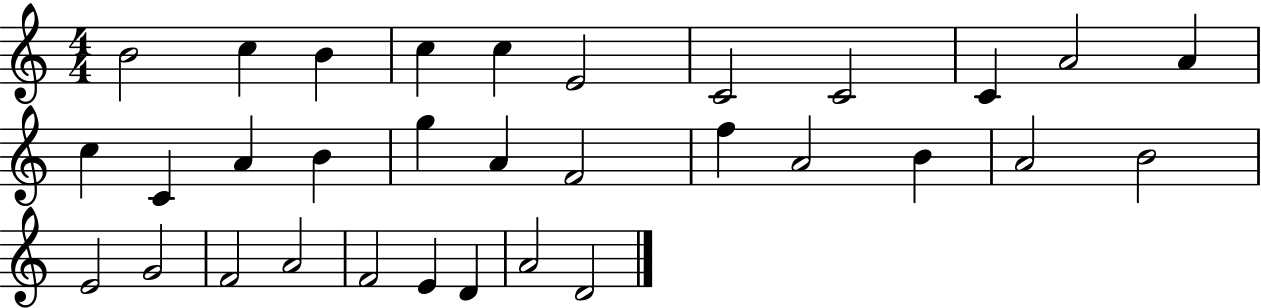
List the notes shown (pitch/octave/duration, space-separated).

B4/h C5/q B4/q C5/q C5/q E4/h C4/h C4/h C4/q A4/h A4/q C5/q C4/q A4/q B4/q G5/q A4/q F4/h F5/q A4/h B4/q A4/h B4/h E4/h G4/h F4/h A4/h F4/h E4/q D4/q A4/h D4/h